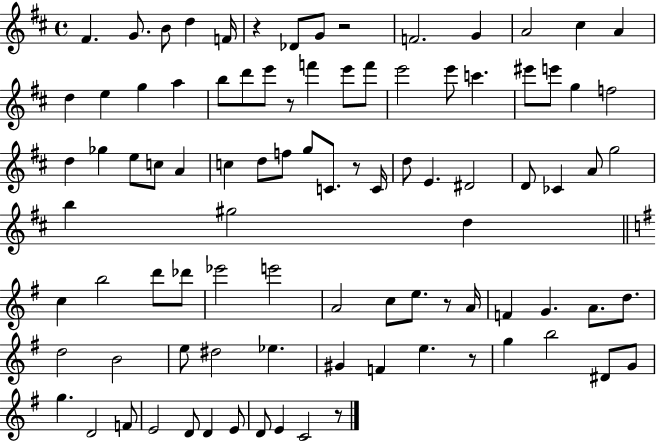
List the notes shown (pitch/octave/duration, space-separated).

F#4/q. G4/e. B4/e D5/q F4/s R/q Db4/e G4/e R/h F4/h. G4/q A4/h C#5/q A4/q D5/q E5/q G5/q A5/q B5/e D6/e E6/e R/e F6/q E6/e F6/e E6/h E6/e C6/q. E#6/e E6/e G5/q F5/h D5/q Gb5/q E5/e C5/e A4/q C5/q D5/e F5/e G5/e C4/e. R/e C4/s D5/e E4/q. D#4/h D4/e Cb4/q A4/e G5/h B5/q G#5/h D5/q C5/q B5/h D6/e Db6/e Eb6/h E6/h A4/h C5/e E5/e. R/e A4/s F4/q G4/q. A4/e. D5/e. D5/h B4/h E5/e D#5/h Eb5/q. G#4/q F4/q E5/q. R/e G5/q B5/h D#4/e G4/e G5/q. D4/h F4/e E4/h D4/e D4/q E4/e D4/e E4/q C4/h R/e